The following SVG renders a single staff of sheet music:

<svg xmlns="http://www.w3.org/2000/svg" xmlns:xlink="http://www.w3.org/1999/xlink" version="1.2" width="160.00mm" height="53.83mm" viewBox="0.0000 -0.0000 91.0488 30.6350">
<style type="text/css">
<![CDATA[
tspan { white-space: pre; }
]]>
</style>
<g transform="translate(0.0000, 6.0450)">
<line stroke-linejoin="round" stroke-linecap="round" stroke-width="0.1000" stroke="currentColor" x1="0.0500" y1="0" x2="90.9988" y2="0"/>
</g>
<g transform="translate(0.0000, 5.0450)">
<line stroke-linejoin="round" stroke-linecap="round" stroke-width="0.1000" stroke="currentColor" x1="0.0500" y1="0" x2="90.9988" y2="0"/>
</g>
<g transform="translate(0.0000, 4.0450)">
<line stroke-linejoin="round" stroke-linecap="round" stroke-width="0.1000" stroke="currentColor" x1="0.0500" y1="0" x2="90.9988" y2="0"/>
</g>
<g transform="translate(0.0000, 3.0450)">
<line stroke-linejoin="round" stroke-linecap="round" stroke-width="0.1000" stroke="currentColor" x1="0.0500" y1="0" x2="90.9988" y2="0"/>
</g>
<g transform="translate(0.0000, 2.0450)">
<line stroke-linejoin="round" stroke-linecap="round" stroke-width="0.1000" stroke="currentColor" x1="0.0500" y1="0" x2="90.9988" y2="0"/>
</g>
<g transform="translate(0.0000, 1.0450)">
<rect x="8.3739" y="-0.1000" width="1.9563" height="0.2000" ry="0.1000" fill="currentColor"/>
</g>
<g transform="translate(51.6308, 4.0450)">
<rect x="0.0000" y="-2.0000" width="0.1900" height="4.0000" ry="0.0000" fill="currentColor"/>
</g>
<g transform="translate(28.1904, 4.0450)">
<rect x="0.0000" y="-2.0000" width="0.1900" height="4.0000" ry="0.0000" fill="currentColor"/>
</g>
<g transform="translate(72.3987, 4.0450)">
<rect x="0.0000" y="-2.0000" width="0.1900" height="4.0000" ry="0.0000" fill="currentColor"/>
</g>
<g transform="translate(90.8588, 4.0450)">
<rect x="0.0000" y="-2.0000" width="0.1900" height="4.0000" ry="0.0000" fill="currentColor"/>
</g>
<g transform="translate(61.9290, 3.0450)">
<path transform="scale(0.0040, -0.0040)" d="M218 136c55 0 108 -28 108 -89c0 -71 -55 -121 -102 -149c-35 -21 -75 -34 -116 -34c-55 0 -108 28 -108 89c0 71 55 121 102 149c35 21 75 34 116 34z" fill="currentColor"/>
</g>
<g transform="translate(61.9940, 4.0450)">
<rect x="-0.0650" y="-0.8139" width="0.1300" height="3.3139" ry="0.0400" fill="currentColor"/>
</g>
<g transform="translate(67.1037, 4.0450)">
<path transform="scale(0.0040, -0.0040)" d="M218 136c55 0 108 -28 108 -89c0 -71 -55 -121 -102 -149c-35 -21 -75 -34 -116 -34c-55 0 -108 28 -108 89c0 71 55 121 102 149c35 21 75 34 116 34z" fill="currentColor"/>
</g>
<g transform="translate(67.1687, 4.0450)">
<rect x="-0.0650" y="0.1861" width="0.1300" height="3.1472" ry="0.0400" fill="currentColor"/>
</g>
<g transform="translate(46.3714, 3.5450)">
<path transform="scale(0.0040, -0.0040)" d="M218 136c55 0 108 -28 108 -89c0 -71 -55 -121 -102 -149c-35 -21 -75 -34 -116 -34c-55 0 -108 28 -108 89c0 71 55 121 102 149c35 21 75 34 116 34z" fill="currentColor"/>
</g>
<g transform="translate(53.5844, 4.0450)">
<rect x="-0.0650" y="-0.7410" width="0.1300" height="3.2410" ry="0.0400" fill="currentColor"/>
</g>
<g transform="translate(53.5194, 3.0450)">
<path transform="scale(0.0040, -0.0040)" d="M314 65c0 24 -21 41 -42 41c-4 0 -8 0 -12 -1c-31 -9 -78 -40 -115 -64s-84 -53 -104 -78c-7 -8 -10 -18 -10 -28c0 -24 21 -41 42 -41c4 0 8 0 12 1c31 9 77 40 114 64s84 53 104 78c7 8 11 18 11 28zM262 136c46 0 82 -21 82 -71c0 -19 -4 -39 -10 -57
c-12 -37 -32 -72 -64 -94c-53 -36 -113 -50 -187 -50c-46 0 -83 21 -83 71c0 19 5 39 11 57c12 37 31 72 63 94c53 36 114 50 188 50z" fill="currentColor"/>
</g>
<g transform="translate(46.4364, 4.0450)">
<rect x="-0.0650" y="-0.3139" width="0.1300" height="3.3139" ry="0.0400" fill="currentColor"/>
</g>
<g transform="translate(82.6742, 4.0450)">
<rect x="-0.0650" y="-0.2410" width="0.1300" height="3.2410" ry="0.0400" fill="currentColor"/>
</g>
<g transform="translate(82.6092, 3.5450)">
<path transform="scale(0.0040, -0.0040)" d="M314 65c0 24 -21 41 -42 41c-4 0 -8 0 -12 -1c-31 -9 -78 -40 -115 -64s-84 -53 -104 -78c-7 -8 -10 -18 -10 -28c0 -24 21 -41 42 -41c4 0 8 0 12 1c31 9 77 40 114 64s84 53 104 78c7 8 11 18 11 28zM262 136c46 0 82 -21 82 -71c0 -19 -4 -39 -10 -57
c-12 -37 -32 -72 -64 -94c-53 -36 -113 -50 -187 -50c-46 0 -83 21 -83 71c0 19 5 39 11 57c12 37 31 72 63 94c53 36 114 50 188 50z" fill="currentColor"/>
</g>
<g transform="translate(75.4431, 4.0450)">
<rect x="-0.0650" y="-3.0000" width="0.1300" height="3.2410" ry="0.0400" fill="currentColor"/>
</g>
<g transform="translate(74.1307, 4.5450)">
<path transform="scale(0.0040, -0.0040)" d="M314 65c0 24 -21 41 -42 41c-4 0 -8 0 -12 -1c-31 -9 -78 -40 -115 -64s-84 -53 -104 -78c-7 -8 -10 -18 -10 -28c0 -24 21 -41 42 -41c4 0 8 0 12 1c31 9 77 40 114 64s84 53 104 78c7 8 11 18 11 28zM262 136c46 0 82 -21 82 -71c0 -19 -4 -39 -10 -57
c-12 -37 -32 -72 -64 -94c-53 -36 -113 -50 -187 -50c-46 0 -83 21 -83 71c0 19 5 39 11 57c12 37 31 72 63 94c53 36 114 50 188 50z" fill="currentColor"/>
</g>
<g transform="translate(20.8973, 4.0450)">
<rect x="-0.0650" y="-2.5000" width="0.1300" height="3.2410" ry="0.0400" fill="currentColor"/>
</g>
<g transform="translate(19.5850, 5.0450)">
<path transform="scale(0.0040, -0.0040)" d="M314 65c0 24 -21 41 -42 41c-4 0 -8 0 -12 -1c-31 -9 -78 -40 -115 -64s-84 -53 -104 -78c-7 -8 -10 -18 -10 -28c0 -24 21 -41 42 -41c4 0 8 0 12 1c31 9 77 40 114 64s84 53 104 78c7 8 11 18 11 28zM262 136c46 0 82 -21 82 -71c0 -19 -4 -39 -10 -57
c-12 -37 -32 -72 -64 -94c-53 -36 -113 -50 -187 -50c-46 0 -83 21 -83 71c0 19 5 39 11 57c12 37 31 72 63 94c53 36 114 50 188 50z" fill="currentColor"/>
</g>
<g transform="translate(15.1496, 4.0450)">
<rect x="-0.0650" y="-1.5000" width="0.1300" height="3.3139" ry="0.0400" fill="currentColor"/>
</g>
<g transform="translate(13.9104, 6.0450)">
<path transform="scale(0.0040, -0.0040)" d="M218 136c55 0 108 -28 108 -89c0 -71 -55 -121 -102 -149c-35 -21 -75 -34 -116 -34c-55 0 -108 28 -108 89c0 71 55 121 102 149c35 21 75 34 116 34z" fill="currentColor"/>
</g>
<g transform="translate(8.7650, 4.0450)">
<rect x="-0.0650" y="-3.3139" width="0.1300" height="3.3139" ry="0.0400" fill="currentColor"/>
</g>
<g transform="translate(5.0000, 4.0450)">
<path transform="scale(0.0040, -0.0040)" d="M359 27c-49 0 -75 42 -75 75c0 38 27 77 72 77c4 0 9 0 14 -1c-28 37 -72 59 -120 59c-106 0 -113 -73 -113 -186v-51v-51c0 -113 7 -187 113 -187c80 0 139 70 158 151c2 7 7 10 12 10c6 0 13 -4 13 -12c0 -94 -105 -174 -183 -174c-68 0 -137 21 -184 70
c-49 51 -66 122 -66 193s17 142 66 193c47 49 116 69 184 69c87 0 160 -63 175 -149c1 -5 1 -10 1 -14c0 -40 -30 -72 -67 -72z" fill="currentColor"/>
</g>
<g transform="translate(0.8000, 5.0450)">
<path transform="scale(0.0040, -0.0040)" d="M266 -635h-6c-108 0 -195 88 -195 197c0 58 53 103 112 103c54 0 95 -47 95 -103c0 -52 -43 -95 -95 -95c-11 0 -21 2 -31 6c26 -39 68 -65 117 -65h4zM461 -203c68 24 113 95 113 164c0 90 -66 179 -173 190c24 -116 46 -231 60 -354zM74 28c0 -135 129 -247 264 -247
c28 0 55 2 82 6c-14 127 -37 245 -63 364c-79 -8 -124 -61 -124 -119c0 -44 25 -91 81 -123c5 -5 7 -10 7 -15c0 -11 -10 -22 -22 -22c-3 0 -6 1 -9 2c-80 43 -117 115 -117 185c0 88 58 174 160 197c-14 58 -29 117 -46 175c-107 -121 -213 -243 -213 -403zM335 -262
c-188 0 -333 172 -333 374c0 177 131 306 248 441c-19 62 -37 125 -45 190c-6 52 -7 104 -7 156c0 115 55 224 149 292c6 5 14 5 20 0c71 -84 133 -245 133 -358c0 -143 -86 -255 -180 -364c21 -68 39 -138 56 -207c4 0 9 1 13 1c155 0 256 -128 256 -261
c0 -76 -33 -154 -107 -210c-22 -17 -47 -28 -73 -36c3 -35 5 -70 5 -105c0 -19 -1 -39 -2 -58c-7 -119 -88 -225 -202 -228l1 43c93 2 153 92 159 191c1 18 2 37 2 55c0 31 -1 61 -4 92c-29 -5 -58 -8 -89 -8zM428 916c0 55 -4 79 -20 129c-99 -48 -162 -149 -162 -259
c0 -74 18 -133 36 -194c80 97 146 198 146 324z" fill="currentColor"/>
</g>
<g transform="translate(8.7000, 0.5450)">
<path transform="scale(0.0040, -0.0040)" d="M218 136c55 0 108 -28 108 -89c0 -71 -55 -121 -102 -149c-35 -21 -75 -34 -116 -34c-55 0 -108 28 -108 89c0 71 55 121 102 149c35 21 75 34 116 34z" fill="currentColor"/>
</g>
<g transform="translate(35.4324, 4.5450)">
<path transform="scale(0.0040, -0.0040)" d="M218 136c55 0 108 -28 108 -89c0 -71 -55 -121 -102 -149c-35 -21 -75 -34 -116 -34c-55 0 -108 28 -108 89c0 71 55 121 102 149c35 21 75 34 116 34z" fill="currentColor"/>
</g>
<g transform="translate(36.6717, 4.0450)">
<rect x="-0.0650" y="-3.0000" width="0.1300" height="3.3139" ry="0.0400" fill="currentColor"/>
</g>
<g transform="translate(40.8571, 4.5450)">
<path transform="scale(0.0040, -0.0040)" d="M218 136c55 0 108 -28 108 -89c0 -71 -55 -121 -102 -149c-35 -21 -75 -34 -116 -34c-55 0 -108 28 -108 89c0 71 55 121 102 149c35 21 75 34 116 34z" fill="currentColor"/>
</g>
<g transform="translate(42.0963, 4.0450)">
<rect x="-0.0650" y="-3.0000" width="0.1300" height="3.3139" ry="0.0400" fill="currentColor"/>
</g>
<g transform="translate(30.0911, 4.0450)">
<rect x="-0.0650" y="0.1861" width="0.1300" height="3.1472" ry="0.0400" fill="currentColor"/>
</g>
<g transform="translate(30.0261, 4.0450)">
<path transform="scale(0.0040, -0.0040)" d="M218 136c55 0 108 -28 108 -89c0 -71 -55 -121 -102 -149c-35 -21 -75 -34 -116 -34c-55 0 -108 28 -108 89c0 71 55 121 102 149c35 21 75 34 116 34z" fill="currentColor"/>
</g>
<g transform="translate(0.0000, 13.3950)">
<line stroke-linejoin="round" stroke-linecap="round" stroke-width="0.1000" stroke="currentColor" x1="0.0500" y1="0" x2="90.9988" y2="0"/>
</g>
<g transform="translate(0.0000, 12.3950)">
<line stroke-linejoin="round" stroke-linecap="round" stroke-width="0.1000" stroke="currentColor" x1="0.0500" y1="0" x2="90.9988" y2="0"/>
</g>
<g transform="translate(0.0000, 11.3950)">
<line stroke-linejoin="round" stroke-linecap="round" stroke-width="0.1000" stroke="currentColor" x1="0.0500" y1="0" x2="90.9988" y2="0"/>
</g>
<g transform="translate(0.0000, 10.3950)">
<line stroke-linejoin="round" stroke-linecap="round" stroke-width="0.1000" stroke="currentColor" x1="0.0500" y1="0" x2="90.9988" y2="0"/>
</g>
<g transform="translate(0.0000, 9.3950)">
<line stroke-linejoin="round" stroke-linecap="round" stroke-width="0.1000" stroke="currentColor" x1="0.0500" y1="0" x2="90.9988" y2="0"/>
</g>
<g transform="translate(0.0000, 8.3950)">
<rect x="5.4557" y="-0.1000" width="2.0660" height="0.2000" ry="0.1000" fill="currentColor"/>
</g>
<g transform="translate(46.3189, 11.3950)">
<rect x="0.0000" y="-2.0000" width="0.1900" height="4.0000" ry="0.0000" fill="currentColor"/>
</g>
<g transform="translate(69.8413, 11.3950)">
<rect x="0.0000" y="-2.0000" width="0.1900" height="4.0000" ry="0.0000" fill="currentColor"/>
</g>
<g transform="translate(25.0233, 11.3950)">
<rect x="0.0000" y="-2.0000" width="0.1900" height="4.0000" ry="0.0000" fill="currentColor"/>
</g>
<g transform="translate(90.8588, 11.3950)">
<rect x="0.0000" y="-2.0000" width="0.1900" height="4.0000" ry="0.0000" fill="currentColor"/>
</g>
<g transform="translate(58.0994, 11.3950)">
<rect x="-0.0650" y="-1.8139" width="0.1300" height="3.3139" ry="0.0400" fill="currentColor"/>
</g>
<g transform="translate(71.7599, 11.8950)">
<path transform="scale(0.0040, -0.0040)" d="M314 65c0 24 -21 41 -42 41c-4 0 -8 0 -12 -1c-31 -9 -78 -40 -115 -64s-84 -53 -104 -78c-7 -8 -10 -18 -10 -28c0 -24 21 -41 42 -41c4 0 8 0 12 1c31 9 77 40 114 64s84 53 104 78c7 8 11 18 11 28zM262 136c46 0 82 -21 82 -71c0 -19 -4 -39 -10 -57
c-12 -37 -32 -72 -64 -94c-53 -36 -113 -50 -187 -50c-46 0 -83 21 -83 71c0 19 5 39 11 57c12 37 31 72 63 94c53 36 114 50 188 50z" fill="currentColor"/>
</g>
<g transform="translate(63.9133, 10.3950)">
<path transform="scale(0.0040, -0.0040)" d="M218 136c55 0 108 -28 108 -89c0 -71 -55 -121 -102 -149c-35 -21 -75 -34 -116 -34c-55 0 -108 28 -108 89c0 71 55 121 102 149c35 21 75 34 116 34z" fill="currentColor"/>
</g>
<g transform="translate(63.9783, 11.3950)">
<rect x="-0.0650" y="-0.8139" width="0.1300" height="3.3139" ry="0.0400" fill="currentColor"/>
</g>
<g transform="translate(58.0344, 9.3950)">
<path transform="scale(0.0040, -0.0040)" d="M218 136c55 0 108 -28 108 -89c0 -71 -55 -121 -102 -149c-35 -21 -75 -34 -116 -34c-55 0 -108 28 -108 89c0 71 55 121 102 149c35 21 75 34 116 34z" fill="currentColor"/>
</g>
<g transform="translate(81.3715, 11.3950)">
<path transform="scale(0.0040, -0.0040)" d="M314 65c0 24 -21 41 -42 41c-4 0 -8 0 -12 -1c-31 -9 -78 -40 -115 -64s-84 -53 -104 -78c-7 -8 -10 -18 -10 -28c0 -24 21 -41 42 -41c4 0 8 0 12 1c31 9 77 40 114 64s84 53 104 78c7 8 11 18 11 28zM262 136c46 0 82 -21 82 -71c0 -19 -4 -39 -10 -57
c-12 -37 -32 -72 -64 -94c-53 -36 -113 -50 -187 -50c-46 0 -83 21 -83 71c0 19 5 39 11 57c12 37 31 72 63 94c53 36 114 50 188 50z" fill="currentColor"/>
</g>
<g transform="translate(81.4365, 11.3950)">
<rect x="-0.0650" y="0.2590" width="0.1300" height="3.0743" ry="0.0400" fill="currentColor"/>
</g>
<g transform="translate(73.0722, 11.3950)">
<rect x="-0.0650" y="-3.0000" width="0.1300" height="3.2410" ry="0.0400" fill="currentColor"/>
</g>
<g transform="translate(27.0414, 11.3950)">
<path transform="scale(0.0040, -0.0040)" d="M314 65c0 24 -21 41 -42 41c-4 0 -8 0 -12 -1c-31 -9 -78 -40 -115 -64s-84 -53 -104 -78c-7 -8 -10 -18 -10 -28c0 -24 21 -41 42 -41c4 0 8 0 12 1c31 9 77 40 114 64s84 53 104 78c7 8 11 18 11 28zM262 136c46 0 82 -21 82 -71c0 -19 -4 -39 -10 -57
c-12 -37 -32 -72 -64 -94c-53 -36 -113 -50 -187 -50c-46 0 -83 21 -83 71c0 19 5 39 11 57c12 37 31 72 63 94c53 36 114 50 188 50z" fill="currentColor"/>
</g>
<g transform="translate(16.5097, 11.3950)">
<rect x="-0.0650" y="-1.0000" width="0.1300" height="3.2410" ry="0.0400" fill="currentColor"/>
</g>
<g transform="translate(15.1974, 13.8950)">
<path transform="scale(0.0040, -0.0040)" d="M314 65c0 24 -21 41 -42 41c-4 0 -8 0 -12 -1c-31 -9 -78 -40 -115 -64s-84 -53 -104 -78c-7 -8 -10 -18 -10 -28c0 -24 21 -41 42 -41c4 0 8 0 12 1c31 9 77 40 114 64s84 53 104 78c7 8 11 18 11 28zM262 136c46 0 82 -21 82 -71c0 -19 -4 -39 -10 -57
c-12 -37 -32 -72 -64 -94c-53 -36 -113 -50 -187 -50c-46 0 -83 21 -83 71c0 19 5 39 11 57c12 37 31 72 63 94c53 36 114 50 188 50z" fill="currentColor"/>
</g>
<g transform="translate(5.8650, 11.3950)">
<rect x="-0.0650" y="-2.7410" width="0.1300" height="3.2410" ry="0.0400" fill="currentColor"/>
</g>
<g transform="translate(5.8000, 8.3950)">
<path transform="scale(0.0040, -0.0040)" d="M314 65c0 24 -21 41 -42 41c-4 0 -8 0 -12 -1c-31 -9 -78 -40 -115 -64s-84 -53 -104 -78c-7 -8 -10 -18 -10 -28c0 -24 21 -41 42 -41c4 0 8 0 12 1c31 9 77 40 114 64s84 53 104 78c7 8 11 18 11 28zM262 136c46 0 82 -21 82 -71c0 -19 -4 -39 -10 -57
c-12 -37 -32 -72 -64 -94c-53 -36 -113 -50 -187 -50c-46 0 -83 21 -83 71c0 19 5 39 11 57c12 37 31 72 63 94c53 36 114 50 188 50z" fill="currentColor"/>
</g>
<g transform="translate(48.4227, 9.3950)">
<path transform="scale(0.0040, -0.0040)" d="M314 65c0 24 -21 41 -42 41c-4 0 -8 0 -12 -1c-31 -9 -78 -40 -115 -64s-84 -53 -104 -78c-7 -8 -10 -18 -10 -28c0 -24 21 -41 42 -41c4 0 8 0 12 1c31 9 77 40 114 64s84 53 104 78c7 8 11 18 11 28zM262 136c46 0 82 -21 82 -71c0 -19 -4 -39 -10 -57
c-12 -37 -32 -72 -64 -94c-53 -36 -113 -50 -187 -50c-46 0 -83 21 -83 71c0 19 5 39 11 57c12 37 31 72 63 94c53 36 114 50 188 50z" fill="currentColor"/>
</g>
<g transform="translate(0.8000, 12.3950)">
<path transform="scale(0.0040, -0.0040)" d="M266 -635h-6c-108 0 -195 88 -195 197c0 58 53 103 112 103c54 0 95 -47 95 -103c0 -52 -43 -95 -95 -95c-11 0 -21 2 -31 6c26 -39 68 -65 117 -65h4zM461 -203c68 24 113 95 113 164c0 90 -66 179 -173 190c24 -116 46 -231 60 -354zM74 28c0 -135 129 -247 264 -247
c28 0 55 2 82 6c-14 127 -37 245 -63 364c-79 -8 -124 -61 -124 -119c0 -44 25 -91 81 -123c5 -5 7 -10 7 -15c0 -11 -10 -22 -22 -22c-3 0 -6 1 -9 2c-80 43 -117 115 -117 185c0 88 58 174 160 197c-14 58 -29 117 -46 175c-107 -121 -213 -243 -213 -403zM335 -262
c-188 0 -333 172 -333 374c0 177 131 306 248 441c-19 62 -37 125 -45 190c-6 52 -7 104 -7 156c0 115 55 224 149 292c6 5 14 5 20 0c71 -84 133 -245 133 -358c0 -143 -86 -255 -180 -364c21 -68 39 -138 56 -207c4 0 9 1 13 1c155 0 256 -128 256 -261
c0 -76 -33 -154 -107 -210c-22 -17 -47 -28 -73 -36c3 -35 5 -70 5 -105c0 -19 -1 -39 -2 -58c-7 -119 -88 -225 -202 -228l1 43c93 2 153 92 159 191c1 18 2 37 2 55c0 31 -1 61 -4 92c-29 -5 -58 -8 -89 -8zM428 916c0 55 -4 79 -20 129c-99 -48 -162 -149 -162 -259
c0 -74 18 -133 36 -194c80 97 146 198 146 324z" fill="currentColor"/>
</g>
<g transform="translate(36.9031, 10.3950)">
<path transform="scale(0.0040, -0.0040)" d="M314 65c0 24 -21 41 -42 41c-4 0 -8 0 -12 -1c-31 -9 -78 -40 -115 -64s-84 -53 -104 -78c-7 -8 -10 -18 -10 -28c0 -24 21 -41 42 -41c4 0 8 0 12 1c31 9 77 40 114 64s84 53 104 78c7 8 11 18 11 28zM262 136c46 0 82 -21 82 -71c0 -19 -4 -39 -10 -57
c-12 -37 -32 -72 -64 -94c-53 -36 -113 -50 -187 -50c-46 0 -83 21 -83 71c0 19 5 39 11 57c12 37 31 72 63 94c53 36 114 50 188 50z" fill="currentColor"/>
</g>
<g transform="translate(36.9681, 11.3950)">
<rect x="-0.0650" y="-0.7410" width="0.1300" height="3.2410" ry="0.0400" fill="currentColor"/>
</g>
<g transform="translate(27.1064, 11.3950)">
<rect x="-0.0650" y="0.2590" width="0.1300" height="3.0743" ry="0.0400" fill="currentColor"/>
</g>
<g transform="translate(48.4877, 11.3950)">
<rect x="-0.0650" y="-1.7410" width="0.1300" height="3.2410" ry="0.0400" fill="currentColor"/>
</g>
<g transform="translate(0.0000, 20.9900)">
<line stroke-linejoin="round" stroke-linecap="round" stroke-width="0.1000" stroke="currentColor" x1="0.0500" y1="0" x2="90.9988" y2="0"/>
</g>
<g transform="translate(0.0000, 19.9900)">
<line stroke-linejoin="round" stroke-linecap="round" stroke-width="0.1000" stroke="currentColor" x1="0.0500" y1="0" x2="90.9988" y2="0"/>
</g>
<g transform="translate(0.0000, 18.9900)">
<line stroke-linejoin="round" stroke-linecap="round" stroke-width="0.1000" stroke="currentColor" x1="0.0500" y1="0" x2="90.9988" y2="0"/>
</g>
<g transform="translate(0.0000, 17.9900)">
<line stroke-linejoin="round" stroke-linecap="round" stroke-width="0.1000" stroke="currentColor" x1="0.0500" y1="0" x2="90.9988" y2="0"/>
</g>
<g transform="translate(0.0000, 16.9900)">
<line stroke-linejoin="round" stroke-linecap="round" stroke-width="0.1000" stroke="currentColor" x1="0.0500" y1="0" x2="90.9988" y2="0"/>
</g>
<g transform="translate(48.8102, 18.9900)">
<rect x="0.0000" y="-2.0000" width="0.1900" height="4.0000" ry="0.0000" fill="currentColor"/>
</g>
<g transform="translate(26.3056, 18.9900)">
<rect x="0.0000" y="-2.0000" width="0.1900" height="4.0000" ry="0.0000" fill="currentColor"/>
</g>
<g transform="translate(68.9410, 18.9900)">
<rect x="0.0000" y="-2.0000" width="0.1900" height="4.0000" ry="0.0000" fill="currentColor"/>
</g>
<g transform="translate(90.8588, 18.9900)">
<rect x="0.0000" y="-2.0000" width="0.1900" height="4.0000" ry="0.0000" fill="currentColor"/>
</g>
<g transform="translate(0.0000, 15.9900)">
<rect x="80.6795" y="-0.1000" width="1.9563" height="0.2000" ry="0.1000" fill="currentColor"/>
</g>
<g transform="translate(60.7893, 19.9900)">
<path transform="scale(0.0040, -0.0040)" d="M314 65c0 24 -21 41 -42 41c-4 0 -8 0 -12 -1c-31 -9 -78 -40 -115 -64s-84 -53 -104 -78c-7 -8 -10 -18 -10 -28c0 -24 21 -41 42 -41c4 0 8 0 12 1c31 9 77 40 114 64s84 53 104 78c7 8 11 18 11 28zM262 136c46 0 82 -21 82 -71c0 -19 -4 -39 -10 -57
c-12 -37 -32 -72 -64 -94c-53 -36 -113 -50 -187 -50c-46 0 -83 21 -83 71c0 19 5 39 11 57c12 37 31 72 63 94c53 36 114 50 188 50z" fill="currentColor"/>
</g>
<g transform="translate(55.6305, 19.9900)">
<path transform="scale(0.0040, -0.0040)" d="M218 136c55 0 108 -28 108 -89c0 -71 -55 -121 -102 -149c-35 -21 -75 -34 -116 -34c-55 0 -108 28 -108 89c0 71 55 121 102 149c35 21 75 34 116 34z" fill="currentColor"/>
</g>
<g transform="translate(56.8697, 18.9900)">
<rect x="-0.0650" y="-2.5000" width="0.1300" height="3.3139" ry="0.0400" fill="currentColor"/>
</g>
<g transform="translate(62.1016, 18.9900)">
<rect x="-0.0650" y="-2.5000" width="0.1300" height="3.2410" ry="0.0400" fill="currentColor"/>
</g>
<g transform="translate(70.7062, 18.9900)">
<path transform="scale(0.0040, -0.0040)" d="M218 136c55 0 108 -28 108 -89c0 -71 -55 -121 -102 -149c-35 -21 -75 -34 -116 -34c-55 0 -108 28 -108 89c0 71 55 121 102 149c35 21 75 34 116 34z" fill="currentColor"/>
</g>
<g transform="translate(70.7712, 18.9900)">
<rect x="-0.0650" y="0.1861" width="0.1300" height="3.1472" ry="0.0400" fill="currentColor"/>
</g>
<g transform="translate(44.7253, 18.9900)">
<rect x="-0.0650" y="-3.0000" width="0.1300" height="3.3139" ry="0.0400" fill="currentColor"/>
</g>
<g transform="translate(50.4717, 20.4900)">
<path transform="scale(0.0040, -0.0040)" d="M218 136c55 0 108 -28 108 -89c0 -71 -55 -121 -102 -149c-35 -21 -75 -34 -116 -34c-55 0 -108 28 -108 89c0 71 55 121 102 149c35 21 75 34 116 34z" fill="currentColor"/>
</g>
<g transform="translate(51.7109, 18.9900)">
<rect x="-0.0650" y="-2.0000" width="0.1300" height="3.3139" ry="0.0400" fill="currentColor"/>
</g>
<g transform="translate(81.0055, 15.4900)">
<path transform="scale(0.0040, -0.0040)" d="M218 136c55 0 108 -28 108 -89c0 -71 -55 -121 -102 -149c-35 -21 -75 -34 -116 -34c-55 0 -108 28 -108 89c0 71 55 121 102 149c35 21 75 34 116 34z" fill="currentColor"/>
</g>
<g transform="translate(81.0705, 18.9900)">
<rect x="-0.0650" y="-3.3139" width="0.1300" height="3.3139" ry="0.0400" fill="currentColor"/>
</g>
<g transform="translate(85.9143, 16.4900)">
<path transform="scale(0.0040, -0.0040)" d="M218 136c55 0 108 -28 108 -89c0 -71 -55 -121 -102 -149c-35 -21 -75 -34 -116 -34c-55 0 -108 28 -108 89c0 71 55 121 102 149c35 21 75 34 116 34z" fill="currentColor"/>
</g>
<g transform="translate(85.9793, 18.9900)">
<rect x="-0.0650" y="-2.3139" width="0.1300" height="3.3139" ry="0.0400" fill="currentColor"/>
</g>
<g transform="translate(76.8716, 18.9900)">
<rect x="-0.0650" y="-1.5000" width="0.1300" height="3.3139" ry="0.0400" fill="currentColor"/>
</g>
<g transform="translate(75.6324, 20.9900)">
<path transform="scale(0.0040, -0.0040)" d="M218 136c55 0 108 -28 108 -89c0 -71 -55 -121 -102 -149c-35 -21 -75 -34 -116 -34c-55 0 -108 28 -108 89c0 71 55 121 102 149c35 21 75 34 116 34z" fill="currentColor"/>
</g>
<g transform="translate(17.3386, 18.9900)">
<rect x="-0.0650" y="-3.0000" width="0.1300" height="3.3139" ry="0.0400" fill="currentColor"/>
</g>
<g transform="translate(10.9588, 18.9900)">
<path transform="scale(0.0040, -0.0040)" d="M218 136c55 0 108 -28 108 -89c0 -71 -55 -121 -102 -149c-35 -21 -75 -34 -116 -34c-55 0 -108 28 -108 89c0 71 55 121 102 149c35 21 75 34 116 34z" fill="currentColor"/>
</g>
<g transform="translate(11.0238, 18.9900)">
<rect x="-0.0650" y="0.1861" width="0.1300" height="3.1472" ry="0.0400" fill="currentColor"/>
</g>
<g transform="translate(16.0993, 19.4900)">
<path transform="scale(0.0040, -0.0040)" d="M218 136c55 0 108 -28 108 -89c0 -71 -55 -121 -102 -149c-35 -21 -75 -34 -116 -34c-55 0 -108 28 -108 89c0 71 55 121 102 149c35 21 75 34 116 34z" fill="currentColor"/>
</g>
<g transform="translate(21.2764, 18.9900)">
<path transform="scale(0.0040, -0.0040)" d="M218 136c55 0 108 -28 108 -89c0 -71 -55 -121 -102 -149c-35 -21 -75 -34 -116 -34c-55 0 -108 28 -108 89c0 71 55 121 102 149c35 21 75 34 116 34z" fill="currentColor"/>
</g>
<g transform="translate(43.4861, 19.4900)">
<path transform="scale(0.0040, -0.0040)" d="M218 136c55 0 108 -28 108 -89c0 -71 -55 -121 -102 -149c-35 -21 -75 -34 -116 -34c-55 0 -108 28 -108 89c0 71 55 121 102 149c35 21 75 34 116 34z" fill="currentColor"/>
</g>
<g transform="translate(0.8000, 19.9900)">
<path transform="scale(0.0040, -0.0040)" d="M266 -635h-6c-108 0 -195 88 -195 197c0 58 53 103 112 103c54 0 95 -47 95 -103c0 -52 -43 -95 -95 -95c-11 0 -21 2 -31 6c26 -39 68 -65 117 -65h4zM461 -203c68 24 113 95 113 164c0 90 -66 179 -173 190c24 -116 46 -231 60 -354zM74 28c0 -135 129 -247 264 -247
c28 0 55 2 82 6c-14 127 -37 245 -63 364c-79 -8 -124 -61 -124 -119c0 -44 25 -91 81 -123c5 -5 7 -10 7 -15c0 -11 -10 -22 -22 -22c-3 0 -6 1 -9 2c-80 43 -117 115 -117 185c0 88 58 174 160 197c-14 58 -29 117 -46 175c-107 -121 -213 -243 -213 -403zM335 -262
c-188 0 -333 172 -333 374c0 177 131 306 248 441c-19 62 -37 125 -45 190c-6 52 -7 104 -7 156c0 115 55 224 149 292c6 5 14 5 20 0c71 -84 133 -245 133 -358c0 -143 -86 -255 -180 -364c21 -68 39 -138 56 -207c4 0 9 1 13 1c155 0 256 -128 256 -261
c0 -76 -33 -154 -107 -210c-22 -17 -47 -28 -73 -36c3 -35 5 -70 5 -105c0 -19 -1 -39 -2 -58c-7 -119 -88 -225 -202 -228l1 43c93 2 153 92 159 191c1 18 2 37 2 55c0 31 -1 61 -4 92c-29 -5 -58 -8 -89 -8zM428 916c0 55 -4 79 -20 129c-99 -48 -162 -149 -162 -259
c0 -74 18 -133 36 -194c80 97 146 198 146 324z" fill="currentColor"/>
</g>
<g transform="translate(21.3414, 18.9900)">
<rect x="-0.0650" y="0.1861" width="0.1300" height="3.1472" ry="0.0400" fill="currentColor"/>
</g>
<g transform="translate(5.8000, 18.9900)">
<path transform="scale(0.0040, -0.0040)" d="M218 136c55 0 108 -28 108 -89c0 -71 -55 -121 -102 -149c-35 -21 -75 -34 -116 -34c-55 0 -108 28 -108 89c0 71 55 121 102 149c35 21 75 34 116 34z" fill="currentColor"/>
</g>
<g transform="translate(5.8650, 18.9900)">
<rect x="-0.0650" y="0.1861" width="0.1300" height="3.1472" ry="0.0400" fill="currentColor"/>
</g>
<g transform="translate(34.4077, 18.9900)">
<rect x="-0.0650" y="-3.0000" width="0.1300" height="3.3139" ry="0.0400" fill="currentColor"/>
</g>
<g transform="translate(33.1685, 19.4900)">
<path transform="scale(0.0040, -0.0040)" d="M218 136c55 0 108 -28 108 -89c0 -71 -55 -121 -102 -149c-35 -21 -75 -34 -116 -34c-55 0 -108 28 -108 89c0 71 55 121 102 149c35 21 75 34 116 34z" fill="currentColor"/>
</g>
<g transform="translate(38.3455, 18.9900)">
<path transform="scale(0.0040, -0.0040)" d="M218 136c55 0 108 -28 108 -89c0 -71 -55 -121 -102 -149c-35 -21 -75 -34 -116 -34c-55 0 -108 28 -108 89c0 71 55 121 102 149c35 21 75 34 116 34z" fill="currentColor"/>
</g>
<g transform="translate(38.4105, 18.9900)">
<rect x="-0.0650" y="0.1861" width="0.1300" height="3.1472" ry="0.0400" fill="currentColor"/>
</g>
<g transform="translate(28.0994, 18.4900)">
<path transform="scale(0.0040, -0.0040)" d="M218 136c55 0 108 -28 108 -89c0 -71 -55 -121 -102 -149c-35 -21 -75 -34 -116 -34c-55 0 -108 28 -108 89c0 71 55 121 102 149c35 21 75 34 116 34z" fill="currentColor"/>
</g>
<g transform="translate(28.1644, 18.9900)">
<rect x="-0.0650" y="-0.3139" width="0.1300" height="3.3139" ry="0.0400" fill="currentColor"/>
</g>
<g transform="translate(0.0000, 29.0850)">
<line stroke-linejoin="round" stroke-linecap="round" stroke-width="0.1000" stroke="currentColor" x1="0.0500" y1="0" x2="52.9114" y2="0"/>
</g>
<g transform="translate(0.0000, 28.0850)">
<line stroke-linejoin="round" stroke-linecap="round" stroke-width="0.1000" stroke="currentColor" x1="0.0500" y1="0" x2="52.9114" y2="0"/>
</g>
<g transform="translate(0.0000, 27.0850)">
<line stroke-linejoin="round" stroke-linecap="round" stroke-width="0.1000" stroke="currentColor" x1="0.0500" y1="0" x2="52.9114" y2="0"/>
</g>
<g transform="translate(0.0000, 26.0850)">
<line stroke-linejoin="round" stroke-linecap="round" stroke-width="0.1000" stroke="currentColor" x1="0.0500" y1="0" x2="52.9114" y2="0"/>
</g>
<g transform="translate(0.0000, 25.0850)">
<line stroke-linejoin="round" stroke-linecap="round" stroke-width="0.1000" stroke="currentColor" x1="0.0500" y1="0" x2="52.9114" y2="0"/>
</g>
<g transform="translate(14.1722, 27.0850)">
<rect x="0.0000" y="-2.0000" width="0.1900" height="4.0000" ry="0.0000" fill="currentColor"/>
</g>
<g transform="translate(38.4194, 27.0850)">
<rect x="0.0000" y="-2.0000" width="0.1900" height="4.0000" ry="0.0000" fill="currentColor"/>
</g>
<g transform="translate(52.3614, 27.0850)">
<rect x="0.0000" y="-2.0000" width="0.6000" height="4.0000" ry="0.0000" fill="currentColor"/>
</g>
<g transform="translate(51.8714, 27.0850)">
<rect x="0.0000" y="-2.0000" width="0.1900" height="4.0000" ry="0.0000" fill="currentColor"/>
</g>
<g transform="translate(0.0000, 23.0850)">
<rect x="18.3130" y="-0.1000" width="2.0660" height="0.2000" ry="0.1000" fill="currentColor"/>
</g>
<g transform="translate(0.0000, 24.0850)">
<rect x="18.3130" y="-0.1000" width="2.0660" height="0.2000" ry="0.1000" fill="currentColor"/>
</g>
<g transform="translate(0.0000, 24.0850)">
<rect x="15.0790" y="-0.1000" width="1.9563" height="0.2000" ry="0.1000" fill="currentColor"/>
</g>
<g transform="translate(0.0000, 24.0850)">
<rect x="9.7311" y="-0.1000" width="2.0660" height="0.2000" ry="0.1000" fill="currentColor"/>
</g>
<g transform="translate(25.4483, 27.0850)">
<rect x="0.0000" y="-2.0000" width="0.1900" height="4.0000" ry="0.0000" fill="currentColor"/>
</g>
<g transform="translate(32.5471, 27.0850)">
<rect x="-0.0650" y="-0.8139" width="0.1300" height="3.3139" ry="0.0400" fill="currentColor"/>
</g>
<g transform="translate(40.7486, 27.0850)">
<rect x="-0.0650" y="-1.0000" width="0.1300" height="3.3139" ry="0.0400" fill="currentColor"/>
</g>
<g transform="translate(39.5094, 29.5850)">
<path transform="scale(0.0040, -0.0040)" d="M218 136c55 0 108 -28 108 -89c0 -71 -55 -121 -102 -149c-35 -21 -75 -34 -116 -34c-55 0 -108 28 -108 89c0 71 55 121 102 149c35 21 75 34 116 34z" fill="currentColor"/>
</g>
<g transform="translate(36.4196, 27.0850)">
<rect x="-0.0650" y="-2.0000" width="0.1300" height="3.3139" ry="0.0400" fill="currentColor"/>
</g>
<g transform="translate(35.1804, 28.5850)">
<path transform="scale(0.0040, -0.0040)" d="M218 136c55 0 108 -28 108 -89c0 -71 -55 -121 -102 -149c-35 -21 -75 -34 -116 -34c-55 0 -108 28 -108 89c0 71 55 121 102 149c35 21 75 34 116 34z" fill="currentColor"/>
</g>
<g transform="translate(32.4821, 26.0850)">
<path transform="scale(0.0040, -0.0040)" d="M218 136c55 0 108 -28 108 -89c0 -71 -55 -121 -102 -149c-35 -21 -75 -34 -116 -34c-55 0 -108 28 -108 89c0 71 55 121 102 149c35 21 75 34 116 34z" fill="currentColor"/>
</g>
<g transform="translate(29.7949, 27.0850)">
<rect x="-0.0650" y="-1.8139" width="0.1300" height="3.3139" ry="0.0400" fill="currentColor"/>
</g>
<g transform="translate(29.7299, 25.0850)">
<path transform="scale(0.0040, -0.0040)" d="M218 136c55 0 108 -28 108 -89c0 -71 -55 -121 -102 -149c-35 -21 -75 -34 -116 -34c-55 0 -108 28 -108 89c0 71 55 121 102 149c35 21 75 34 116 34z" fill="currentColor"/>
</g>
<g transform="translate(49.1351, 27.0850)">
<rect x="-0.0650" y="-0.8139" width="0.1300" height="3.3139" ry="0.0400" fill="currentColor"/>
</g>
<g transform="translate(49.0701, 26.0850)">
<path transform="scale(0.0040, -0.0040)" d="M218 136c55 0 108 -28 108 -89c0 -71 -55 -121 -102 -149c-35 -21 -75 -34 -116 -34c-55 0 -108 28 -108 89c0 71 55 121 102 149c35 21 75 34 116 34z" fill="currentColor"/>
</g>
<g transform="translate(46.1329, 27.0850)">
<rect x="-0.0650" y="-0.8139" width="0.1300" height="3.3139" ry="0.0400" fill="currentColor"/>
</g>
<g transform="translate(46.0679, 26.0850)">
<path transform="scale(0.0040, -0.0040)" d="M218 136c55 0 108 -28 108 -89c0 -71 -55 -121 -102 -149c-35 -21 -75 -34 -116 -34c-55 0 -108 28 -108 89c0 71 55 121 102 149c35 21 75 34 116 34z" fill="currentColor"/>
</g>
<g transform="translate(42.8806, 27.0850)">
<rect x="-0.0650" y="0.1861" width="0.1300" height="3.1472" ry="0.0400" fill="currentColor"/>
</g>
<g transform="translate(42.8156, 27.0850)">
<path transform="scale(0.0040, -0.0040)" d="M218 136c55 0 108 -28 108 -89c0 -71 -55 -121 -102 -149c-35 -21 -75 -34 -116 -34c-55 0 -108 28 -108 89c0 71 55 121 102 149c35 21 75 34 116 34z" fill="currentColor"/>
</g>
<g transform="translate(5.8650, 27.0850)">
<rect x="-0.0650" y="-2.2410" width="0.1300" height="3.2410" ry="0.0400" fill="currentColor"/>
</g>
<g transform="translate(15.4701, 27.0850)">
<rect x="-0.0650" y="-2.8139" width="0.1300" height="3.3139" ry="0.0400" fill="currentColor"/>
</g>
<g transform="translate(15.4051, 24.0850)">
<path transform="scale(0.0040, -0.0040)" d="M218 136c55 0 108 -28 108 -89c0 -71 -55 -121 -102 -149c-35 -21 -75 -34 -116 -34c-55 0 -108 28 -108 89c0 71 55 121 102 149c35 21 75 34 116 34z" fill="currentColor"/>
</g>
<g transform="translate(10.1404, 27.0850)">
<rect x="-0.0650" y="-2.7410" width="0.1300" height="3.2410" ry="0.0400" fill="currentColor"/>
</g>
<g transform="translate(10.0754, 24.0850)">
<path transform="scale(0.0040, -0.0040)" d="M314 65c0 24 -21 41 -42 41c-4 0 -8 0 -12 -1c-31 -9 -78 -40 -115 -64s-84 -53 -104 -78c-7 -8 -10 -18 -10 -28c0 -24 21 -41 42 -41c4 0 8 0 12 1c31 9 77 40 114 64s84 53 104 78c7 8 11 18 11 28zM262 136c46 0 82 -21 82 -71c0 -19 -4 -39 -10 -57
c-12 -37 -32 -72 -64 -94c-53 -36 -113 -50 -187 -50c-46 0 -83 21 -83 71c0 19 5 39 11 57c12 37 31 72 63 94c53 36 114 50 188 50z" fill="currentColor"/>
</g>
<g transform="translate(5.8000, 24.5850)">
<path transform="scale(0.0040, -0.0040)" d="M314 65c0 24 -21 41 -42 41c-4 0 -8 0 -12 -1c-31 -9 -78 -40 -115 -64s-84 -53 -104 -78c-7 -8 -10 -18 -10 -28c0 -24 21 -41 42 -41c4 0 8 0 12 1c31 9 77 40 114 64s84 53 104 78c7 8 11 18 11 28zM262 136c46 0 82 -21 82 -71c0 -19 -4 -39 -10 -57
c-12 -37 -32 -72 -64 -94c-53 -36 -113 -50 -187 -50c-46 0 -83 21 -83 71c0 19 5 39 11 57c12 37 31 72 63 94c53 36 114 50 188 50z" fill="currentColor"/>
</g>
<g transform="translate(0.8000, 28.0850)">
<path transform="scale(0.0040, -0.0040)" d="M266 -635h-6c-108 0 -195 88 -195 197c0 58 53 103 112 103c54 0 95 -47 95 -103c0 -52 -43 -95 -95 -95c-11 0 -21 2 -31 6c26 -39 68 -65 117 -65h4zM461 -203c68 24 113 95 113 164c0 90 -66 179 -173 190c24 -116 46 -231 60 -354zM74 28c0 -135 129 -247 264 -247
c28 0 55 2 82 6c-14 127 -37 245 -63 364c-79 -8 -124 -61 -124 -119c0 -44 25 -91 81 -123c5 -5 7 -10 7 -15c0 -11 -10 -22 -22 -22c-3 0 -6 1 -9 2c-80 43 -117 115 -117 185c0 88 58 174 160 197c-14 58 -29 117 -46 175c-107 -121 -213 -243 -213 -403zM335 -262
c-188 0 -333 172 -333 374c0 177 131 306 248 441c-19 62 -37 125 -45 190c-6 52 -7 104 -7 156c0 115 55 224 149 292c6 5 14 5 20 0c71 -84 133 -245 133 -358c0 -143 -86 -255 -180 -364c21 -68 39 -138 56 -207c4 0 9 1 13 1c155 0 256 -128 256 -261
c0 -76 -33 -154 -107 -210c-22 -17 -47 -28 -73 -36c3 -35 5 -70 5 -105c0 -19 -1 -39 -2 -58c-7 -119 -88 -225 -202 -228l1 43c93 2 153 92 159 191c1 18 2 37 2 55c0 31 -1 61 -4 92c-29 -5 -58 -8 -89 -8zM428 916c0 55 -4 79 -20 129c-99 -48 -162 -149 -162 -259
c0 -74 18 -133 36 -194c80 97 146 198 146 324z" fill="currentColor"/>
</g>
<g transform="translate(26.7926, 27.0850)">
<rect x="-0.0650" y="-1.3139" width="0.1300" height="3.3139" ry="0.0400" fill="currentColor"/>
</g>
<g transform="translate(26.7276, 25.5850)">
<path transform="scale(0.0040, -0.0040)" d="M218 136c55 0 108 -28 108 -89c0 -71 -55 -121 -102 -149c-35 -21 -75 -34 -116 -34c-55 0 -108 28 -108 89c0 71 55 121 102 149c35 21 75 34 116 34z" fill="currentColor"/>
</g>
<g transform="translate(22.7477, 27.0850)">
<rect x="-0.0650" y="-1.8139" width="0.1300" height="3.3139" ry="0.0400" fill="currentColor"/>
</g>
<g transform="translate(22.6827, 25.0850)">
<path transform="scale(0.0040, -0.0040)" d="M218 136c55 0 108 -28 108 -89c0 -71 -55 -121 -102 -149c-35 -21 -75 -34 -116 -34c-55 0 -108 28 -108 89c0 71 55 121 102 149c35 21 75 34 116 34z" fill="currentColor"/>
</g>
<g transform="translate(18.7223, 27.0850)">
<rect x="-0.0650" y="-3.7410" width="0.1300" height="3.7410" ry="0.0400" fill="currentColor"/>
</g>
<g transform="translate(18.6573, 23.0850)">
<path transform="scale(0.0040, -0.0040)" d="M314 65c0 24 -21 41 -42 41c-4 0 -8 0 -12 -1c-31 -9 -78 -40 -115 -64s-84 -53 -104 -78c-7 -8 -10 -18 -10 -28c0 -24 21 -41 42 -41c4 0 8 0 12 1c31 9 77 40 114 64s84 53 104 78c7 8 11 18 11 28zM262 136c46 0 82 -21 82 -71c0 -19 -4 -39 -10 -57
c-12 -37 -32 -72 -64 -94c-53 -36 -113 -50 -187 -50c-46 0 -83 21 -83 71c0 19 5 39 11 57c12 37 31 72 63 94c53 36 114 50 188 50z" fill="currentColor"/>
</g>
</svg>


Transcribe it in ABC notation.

X:1
T:
M:C
L:1/8
K:C
b2 E2 G4 | B2 A2 A2 c2 | d4 d2 B2 | A4 c4 |
a4 D4 | B4 d4 | f4 f2 d2 | A4 B4 |
B2 B2 A2 B2 | c2 A2 B2 A2 | F2 G2 G4 | B2 E2 b2 g2 |
g4 a4 | a2 c'4 f2 | e2 f2 d2 F2 | D2 B2 d2 d2 |]